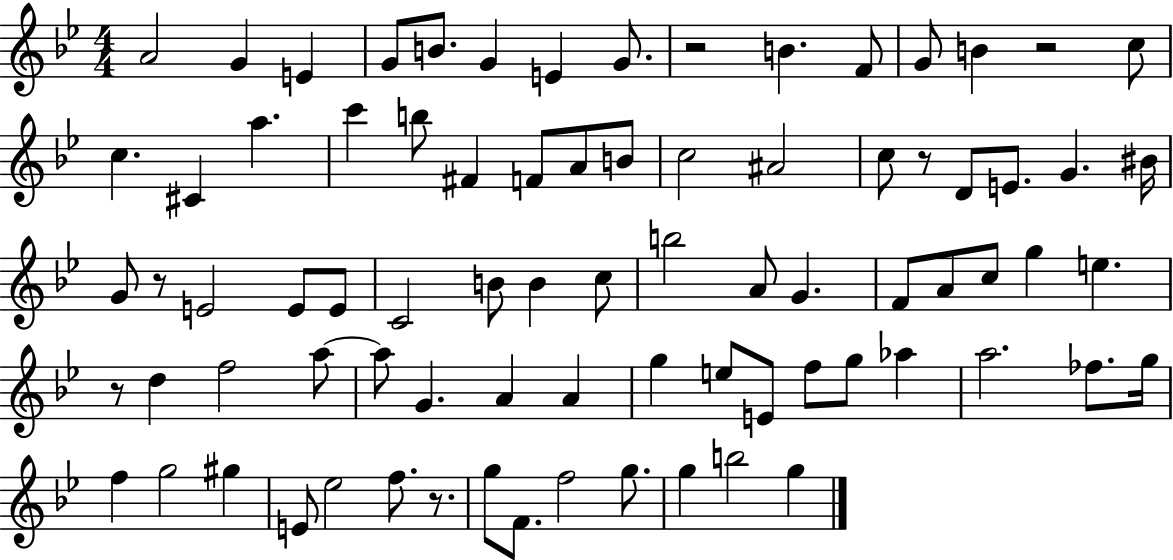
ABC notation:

X:1
T:
M:4/4
L:1/8
K:Bb
A4 G2 =E2 | G =B3/2 G2 =E2 G3/2 | z4 =B3 F | G =B2 z4 c |
c3 ^C2 a3 | c'2 =b ^F2 =F A =B | c4 ^A4 | c z D =E3/2 G3 ^B/2 |
G z =E4 =E =E | C4 =B =B2 c | =b4 A G3 | F A c g2 =e3 |
z d2 f4 a- | a G3 A2 A2 | g2 =e =E f g _a2 | a6 _f3/2 g/2 |
f2 g4 ^g2 | =E _e4 f3/2 z3/2 | g F3/2 f4 g3/2 | g2 =b4 g2 |]